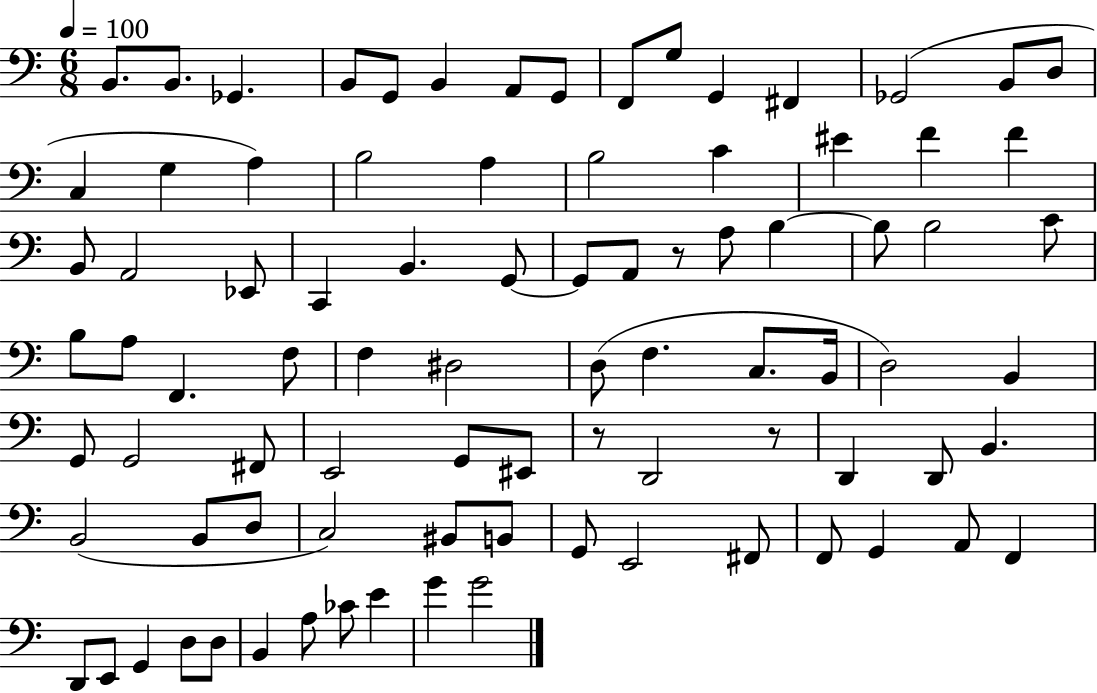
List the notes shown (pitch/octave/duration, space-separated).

B2/e. B2/e. Gb2/q. B2/e G2/e B2/q A2/e G2/e F2/e G3/e G2/q F#2/q Gb2/h B2/e D3/e C3/q G3/q A3/q B3/h A3/q B3/h C4/q E#4/q F4/q F4/q B2/e A2/h Eb2/e C2/q B2/q. G2/e G2/e A2/e R/e A3/e B3/q B3/e B3/h C4/e B3/e A3/e F2/q. F3/e F3/q D#3/h D3/e F3/q. C3/e. B2/s D3/h B2/q G2/e G2/h F#2/e E2/h G2/e E#2/e R/e D2/h R/e D2/q D2/e B2/q. B2/h B2/e D3/e C3/h B#2/e B2/e G2/e E2/h F#2/e F2/e G2/q A2/e F2/q D2/e E2/e G2/q D3/e D3/e B2/q A3/e Cb4/e E4/q G4/q G4/h